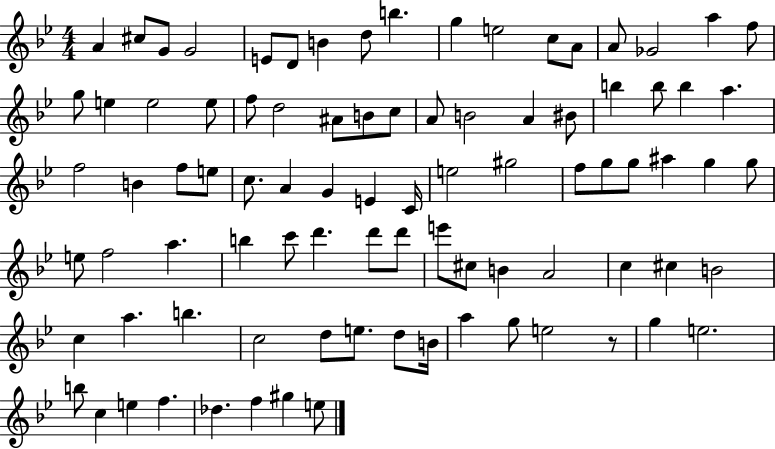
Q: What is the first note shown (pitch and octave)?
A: A4